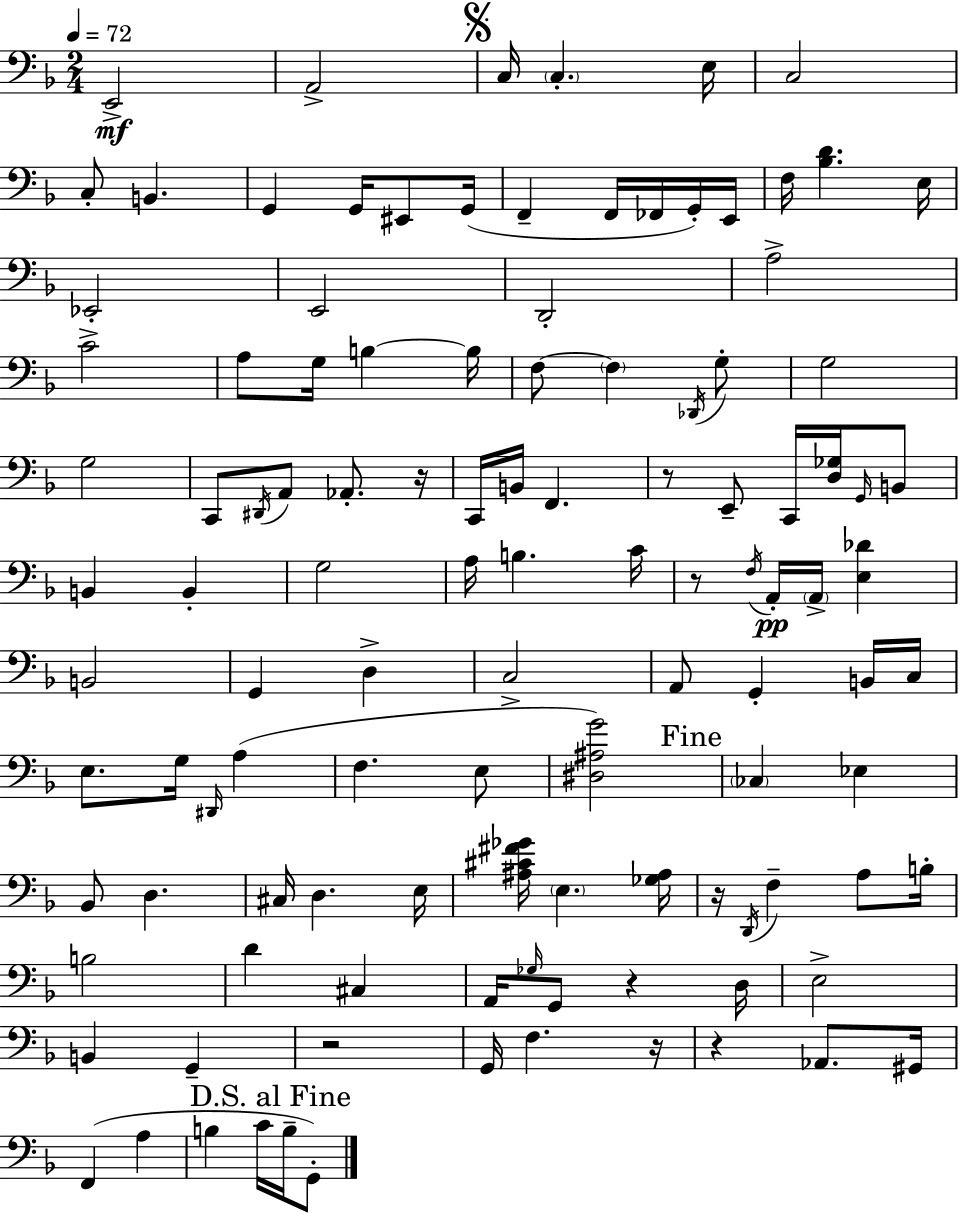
E2/h A2/h C3/s C3/q. E3/s C3/h C3/e B2/q. G2/q G2/s E#2/e G2/s F2/q F2/s Fb2/s G2/s E2/s F3/s [Bb3,D4]/q. E3/s Eb2/h E2/h D2/h A3/h C4/h A3/e G3/s B3/q B3/s F3/e F3/q {Db2/s} G3/e G3/h G3/h C2/e {D#2/s} A2/e Ab2/e. R/s C2/s B2/s F2/q. R/e E2/e C2/s [D3,Gb3]/s {G2/s} B2/e B2/q B2/q G3/h A3/s B3/q. C4/s R/e {F3/s} A2/s A2/s [E3,Db4]/q B2/h G2/q D3/q C3/h A2/e G2/q B2/s C3/s E3/e. G3/s {D#2/s} A3/q F3/q. E3/e [D#3,A#3,G4]/h Cb3/q Eb3/q Bb2/e D3/q. C#3/s D3/q. E3/s [A#3,C#4,F#4,Gb4]/s E3/q. [Gb3,A#3]/s R/s {D2/s} F3/q A3/e B3/s B3/h D4/q C#3/q A2/s {Gb3/s} G2/e R/q D3/s E3/h B2/q G2/q R/h G2/s F3/q. R/s R/q Ab2/e. G#2/s F2/q A3/q B3/q C4/s B3/s G2/e